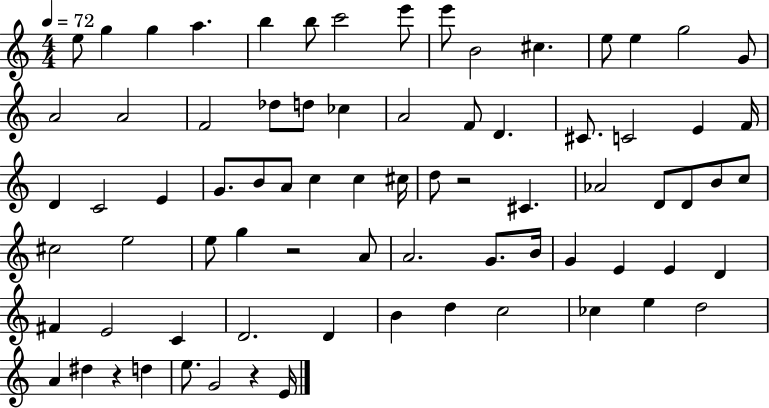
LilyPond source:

{
  \clef treble
  \numericTimeSignature
  \time 4/4
  \key c \major
  \tempo 4 = 72
  e''8 g''4 g''4 a''4. | b''4 b''8 c'''2 e'''8 | e'''8 b'2 cis''4. | e''8 e''4 g''2 g'8 | \break a'2 a'2 | f'2 des''8 d''8 ces''4 | a'2 f'8 d'4. | cis'8. c'2 e'4 f'16 | \break d'4 c'2 e'4 | g'8. b'8 a'8 c''4 c''4 cis''16 | d''8 r2 cis'4. | aes'2 d'8 d'8 b'8 c''8 | \break cis''2 e''2 | e''8 g''4 r2 a'8 | a'2. g'8. b'16 | g'4 e'4 e'4 d'4 | \break fis'4 e'2 c'4 | d'2. d'4 | b'4 d''4 c''2 | ces''4 e''4 d''2 | \break a'4 dis''4 r4 d''4 | e''8. g'2 r4 e'16 | \bar "|."
}